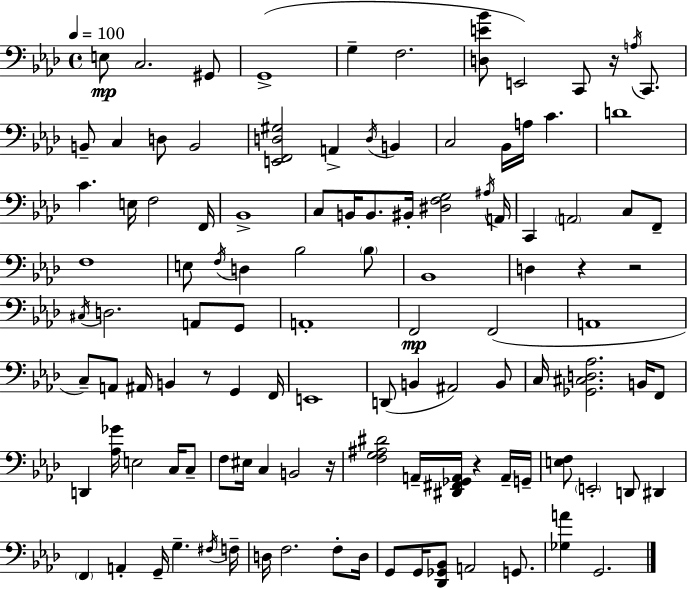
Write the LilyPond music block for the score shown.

{
  \clef bass
  \time 4/4
  \defaultTimeSignature
  \key aes \major
  \tempo 4 = 100
  e8\mp c2. gis,8 | g,1->( | g4-- f2. | <d e' bes'>8 e,2) c,8 r16 \acciaccatura { a16 } c,8. | \break b,8-- c4 d8 b,2 | <e, f, d gis>2 a,4-> \acciaccatura { d16 } b,4 | c2 bes,16 a16 c'4. | d'1 | \break c'4. e16 f2 f,16 | bes,1-> | c8 b,16 b,8. bis,16-. <dis f g>2 \acciaccatura { ais16 } a,16 | c,4 \parenthesize a,2 c8 f,8-- | \break f1 | e8 \acciaccatura { f16 } d4 bes2 \parenthesize bes8 | bes,1 | d4 r4 r2 | \break \acciaccatura { cis16 } d2. a,8 g,8 | a,1-. | f,2\mp f,2( | a,1 | \break c8--) a,8 ais,16 b,4 r8 g,4 f,16 | e,1 | d,8( b,4 ais,2) b,8 | c16 <ges, cis d aes>2. b,16 f,8 | \break d,4 <aes ges'>16 e2 c16 c8-- | f8 eis16 c4 b,2 r16 | <f g ais dis'>2 a,16-- <dis, fis, ges, a,>16 r4 a,16-- g,16-- | <e f>8 \parenthesize e,2-. d,8 dis,4 | \break \parenthesize f,4 a,4-. g,16-- g4.-- \acciaccatura { fis16 } f16-- | d16 f2. f8-. d16 | g,8 g,16 <des, ges, bes,>8 a,2 g,8. | <ges a'>4 g,2. | \break \bar "|."
}